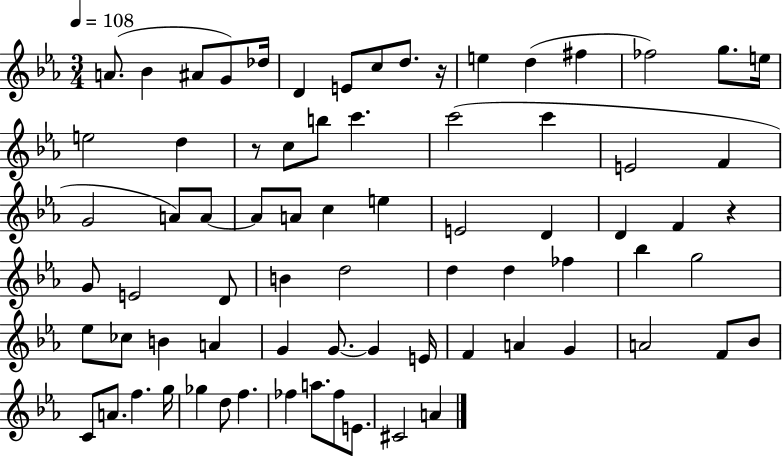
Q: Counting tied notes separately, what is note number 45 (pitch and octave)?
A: G5